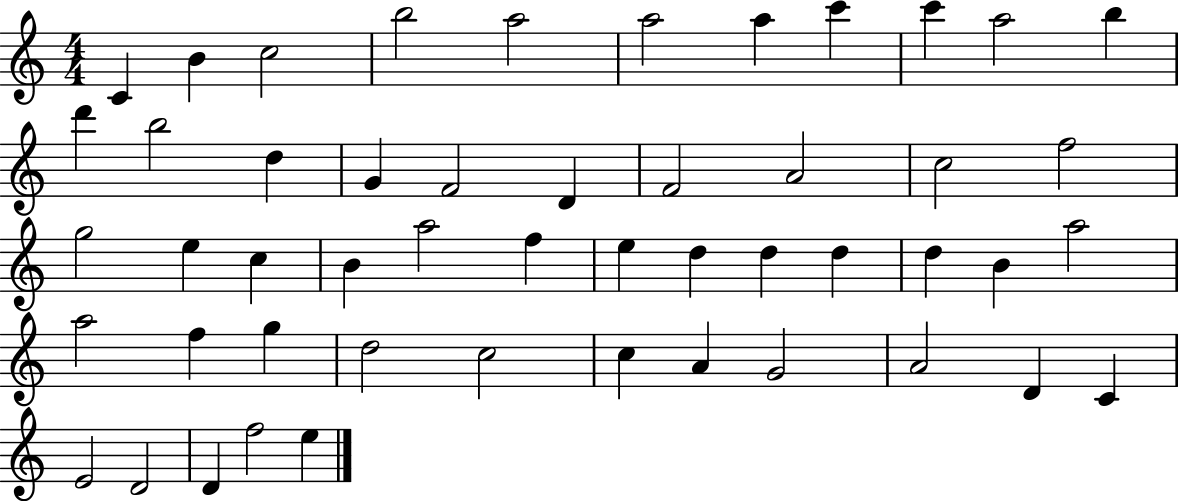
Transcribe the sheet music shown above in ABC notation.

X:1
T:
M:4/4
L:1/8
K:C
C2 B2 c4 | b4 a4 | a4 a2 c'2 | c'2 a4 b2 |
d'2 b4 d2 | G2 F4 D2 | F4 A4 | c4 f4 |
g4 e2 c2 | B2 a4 f2 | e2 d2 d2 d2 | d2 B2 a4 |
a4 f2 g2 | d4 c4 | c2 A2 G4 | A4 D2 C2 |
E4 D4 | D2 f4 e2 |]